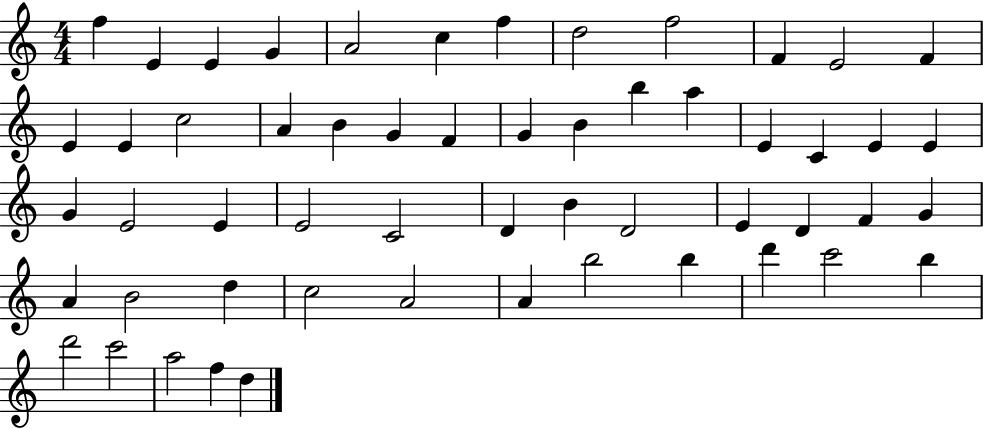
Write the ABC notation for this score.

X:1
T:
M:4/4
L:1/8
K:C
f2 E2 E2 G2 | A4 c2 f2 | d4 f4 | F2 E4 F2 |
E2 E2 c4 | A2 B2 G2 F2 | G2 B2 b2 a2 | E2 C2 E2 E2 |
G2 E4 E2 | E4 C4 | D2 B2 D4 | E2 D2 F2 G2 |
A2 B4 d2 | c4 A4 | A2 b4 b2 | d'2 c'4 b2 |
d'4 c'4 | a4 f2 d2 |]